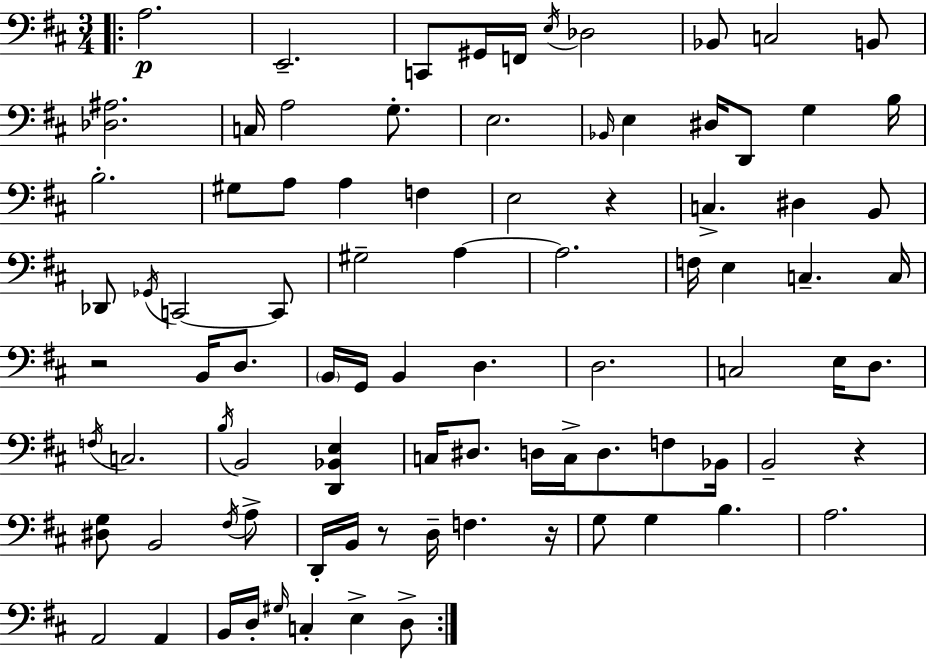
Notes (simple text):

A3/h. E2/h. C2/e G#2/s F2/s {E3/s} Db3/h Bb2/e C3/h B2/e [Db3,A#3]/h. C3/s A3/h G3/e. E3/h. {Bb2/s} E3/q D#3/s D2/e G3/q B3/s B3/h. G#3/e A3/e A3/q F3/q E3/h R/q C3/q. D#3/q B2/e Db2/e {Gb2/s} C2/h C2/e G#3/h A3/q A3/h. F3/s E3/q C3/q. C3/s R/h B2/s D3/e. B2/s G2/s B2/q D3/q. D3/h. C3/h E3/s D3/e. {F3/s} C3/h. {B3/s} B2/h [D2,Bb2,E3]/q C3/s D#3/e. D3/s C3/s D3/e. F3/e Bb2/s B2/h R/q [D#3,G3]/e B2/h {F#3/s} A3/e D2/s B2/s R/e D3/s F3/q. R/s G3/e G3/q B3/q. A3/h. A2/h A2/q B2/s D3/s {G#3/s} C3/q E3/q D3/e